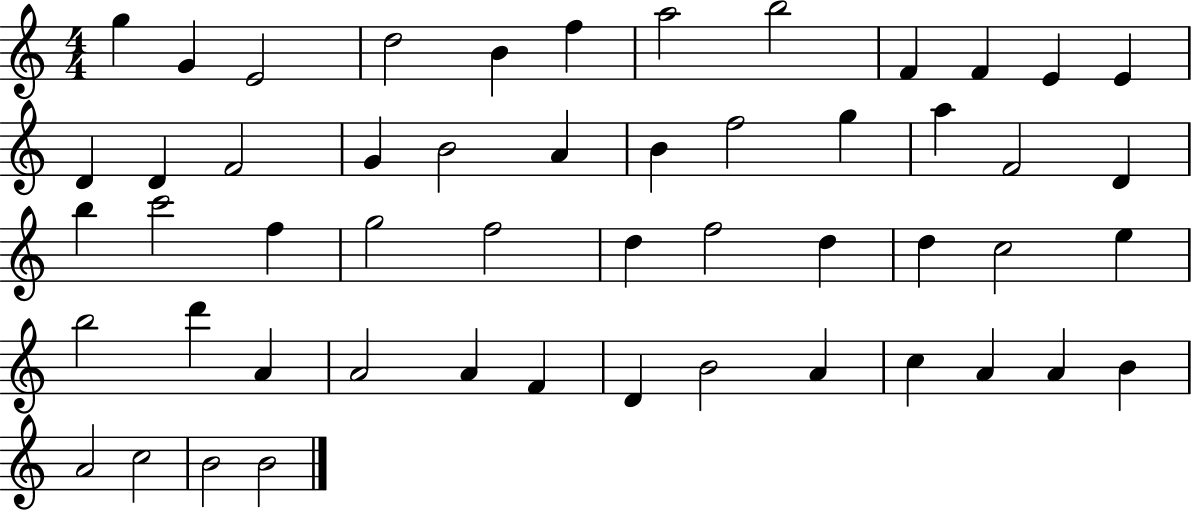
{
  \clef treble
  \numericTimeSignature
  \time 4/4
  \key c \major
  g''4 g'4 e'2 | d''2 b'4 f''4 | a''2 b''2 | f'4 f'4 e'4 e'4 | \break d'4 d'4 f'2 | g'4 b'2 a'4 | b'4 f''2 g''4 | a''4 f'2 d'4 | \break b''4 c'''2 f''4 | g''2 f''2 | d''4 f''2 d''4 | d''4 c''2 e''4 | \break b''2 d'''4 a'4 | a'2 a'4 f'4 | d'4 b'2 a'4 | c''4 a'4 a'4 b'4 | \break a'2 c''2 | b'2 b'2 | \bar "|."
}